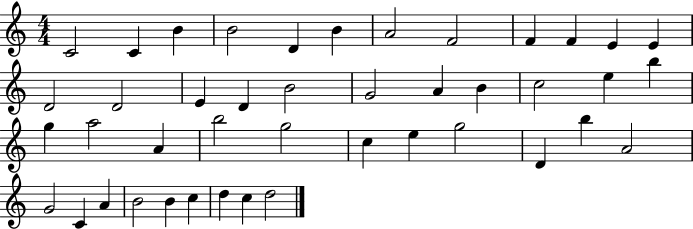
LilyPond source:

{
  \clef treble
  \numericTimeSignature
  \time 4/4
  \key c \major
  c'2 c'4 b'4 | b'2 d'4 b'4 | a'2 f'2 | f'4 f'4 e'4 e'4 | \break d'2 d'2 | e'4 d'4 b'2 | g'2 a'4 b'4 | c''2 e''4 b''4 | \break g''4 a''2 a'4 | b''2 g''2 | c''4 e''4 g''2 | d'4 b''4 a'2 | \break g'2 c'4 a'4 | b'2 b'4 c''4 | d''4 c''4 d''2 | \bar "|."
}